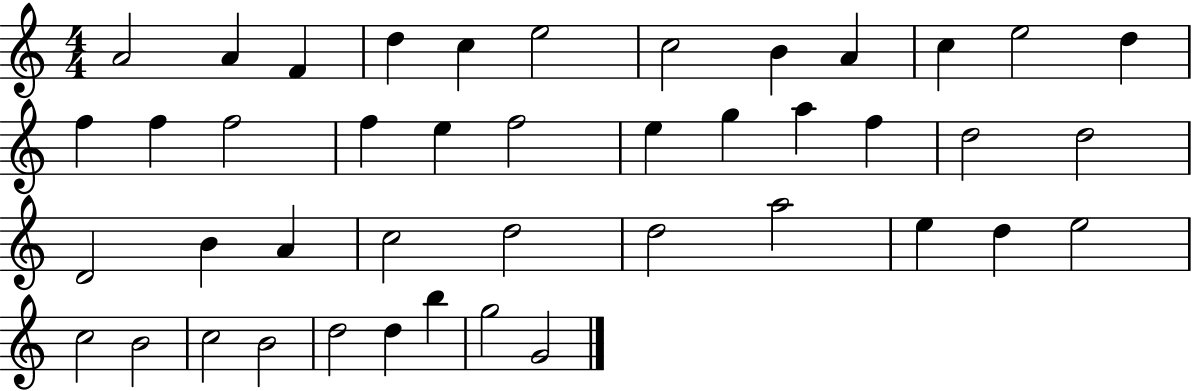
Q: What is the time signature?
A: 4/4